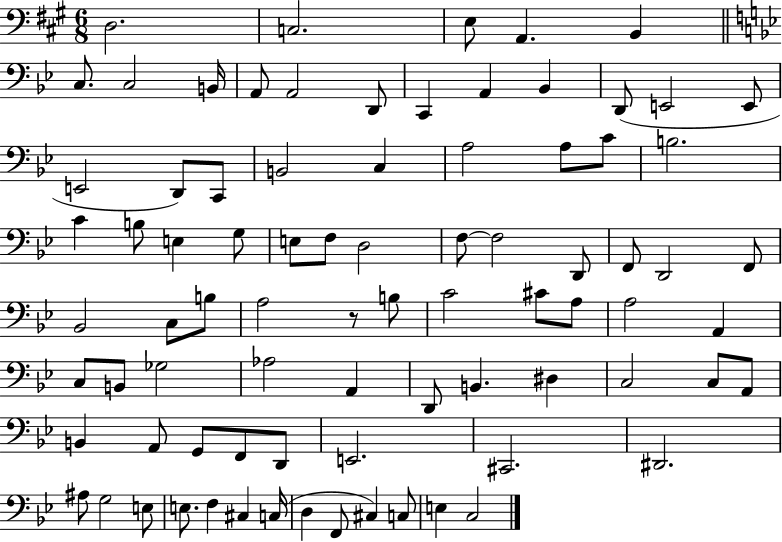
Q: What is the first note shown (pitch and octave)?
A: D3